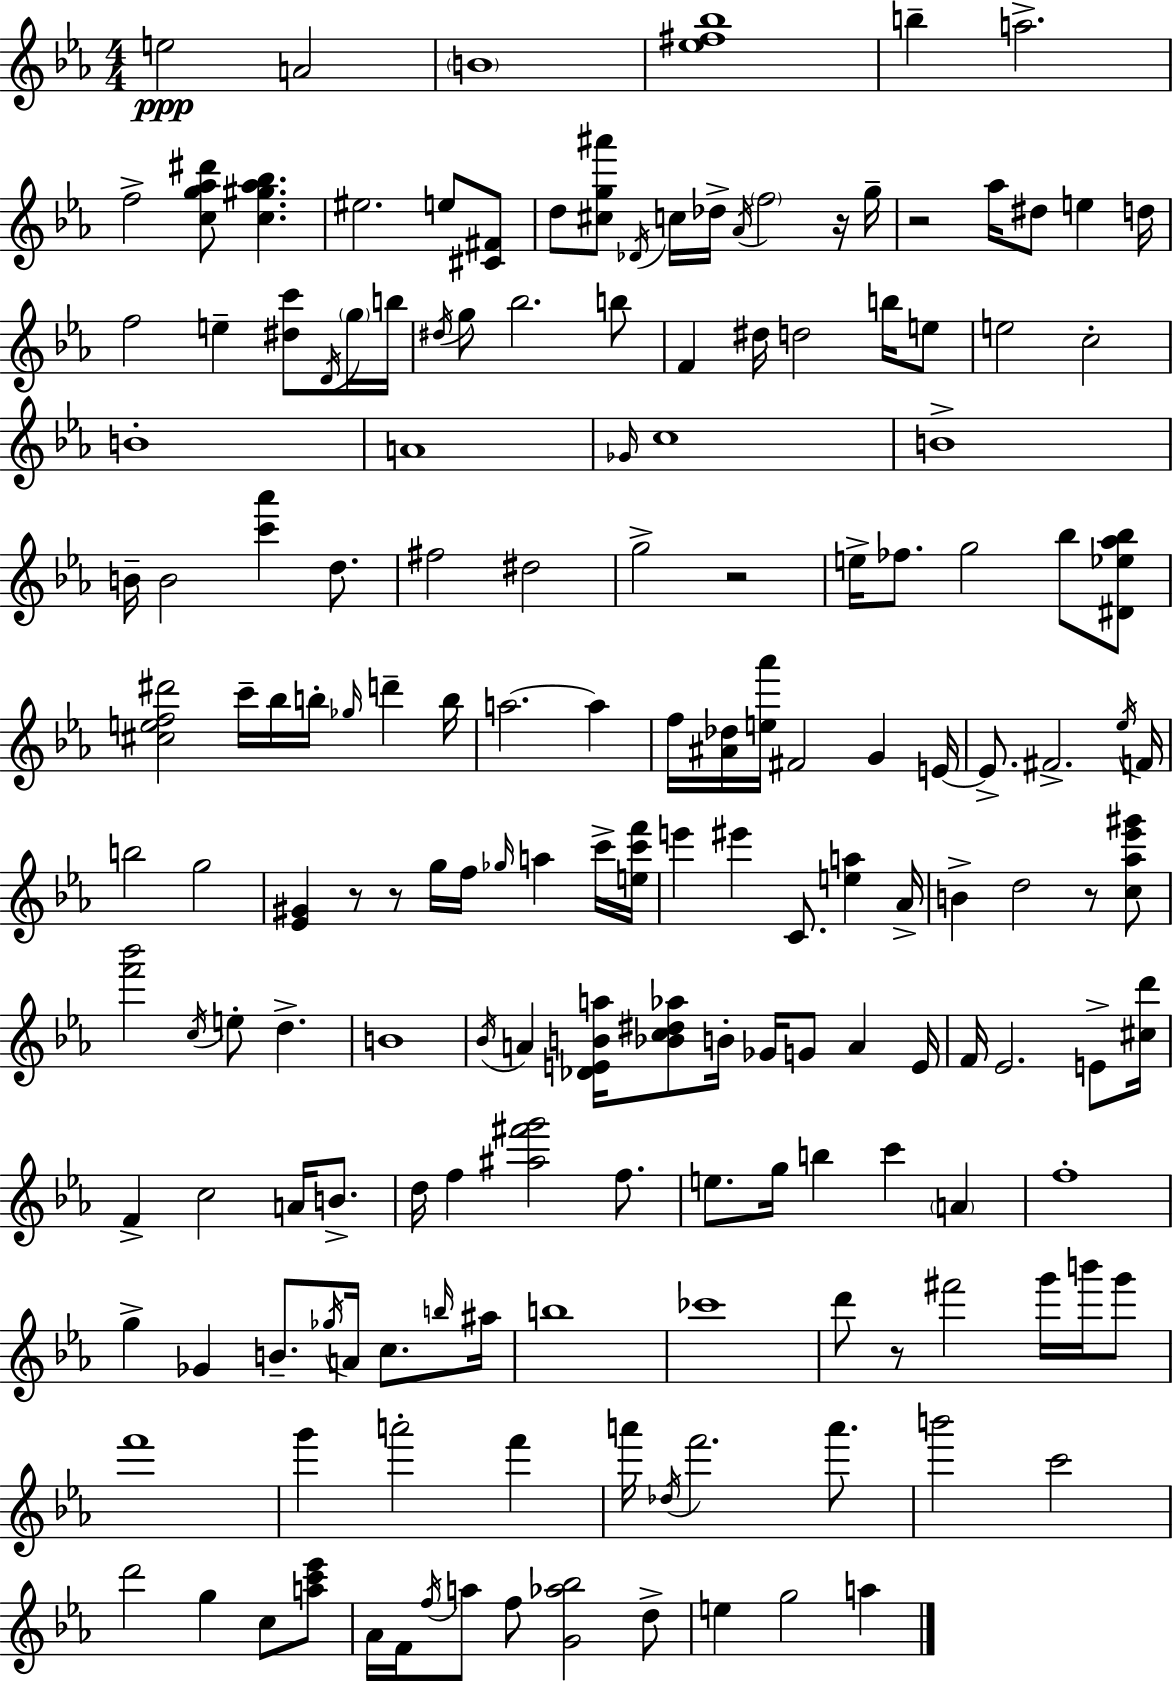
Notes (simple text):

E5/h A4/h B4/w [Eb5,F#5,Bb5]/w B5/q A5/h. F5/h [C5,G5,Ab5,D#6]/e [C5,G#5,Ab5,Bb5]/q. E#5/h. E5/e [C#4,F#4]/e D5/e [C#5,G5,A#6]/e {Db4/s} C5/s Db5/s {Ab4/s} F5/h R/s G5/s R/h Ab5/s D#5/e E5/q D5/s F5/h E5/q [D#5,C6]/e {D4/s} G5/s B5/s {D#5/s} G5/e Bb5/h. B5/e F4/q D#5/s D5/h B5/s E5/e E5/h C5/h B4/w A4/w {Gb4/s} C5/w B4/w B4/s B4/h [C6,Ab6]/q D5/e. F#5/h D#5/h G5/h R/h E5/s Fb5/e. G5/h Bb5/e [D#4,Eb5,Ab5,Bb5]/e [C#5,E5,F5,D#6]/h C6/s Bb5/s B5/s {Gb5/s} D6/q B5/s A5/h. A5/q F5/s [A#4,Db5]/s [E5,Ab6]/s F#4/h G4/q E4/s E4/e. F#4/h. {Eb5/s} F4/s B5/h G5/h [Eb4,G#4]/q R/e R/e G5/s F5/s {Gb5/s} A5/q C6/s [E5,C6,F6]/s E6/q E#6/q C4/e. [E5,A5]/q Ab4/s B4/q D5/h R/e [C5,Ab5,Eb6,G#6]/e [F6,Bb6]/h {C5/s} E5/e D5/q. B4/w {Bb4/s} A4/q [Db4,E4,B4,A5]/s [Bb4,C5,D#5,Ab5]/e B4/s Gb4/s G4/e A4/q E4/s F4/s Eb4/h. E4/e [C#5,D6]/s F4/q C5/h A4/s B4/e. D5/s F5/q [A#5,F#6,G6]/h F5/e. E5/e. G5/s B5/q C6/q A4/q F5/w G5/q Gb4/q B4/e. {Gb5/s} A4/s C5/e. {B5/s} A#5/s B5/w Cb6/w D6/e R/e F#6/h G6/s B6/s G6/e F6/w G6/q A6/h F6/q A6/s {Db5/s} F6/h. A6/e. B6/h C6/h D6/h G5/q C5/e [A5,C6,Eb6]/e Ab4/s F4/s {F5/s} A5/e F5/e [G4,Ab5,Bb5]/h D5/e E5/q G5/h A5/q